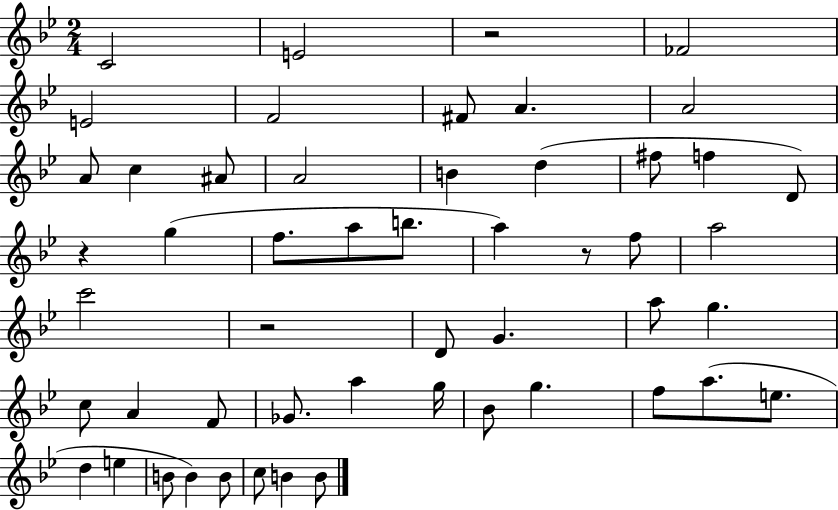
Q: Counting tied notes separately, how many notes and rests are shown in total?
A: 52